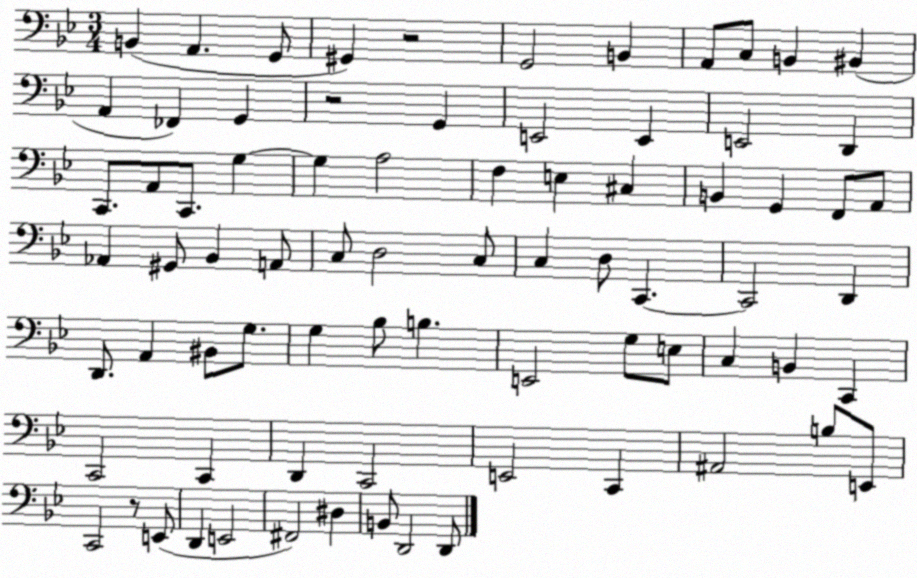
X:1
T:
M:3/4
L:1/8
K:Bb clef=bass
(=B,,2 A,,3 G,, | ^G,,2) z4 | G,,4 =B,,2 | A,, C, =B,,2 (^B,,2 |
A,,2 _F,,2) G,,2 | z4 G,,2 | =E,,4 =E,,2 | =E,,4 D,,2 |
C,,3/2 A,, C,,3/2 G,2- | G,2 A,4 | F,2 =E,2 ^C,2 | =B,,2 G,,2 F,, A,, |
_A,,2 ^G,, B,,2 =A,, | C, D,4 C, | C,2 D, C,,3- | C,,4 D,,2 |
D,,3/2 A,,2 ^B,, G,3/2 | G,2 B, =B,3 | =E,,4 G, =E, | C,2 =B,,2 C,,2 |
C,,4 C,,2 | D,,2 C,,4 | =E,,4 C,,2 | ^A,,4 =B, =E,, |
C,,4 z (=E,, | D,,2 =E,,4 | ^F,,4) ^D,2 | =B,, D,,4 D,, |]